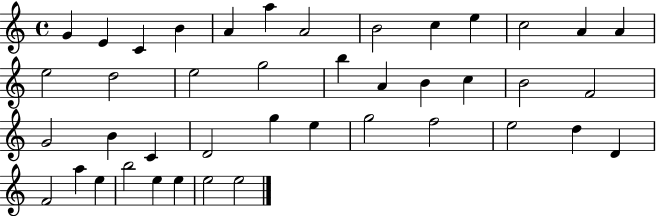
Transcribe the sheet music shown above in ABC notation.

X:1
T:
M:C
L:1/8
K:C
G2 E2 C2 B2 | A2 a2 A4 | B4 c2 e2 | c4 A2 A2 |
e4 d4 | e4 g4 | b2 A2 B2 c2 | B4 F4 |
G4 B2 C2 | D4 g2 e2 | g4 f4 | e4 d2 D2 |
F4 a2 e2 | b4 e2 e2 | e4 e4 |]